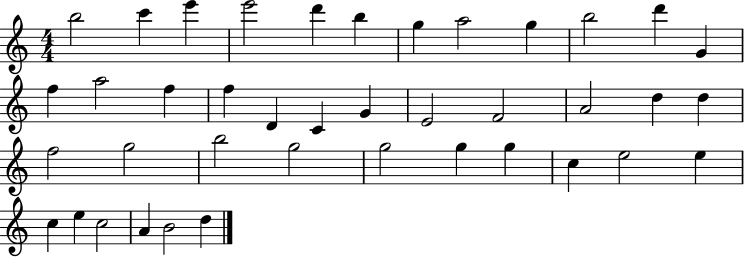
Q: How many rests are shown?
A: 0